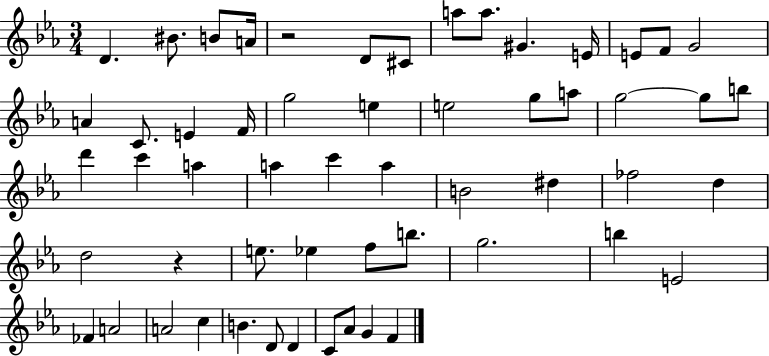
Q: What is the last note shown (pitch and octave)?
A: F4